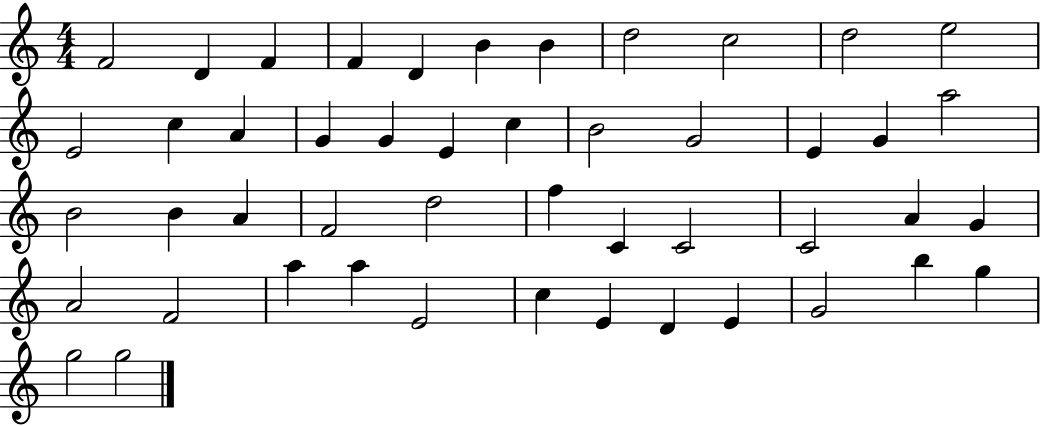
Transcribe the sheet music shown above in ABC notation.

X:1
T:
M:4/4
L:1/8
K:C
F4 D2 F2 | F2 D2 B2 B2 | d4 c4 | d4 e4 |
E4 c2 A2 | G2 G2 E2 c2 | B4 G4 | E2 G2 a4 |
B4 B2 A2 | F4 d4 | f2 C2 C4 | C4 A2 G2 |
A4 F4 | a2 a2 E4 | c2 E2 D2 E2 | G4 b2 g2 |
g4 g4 |]